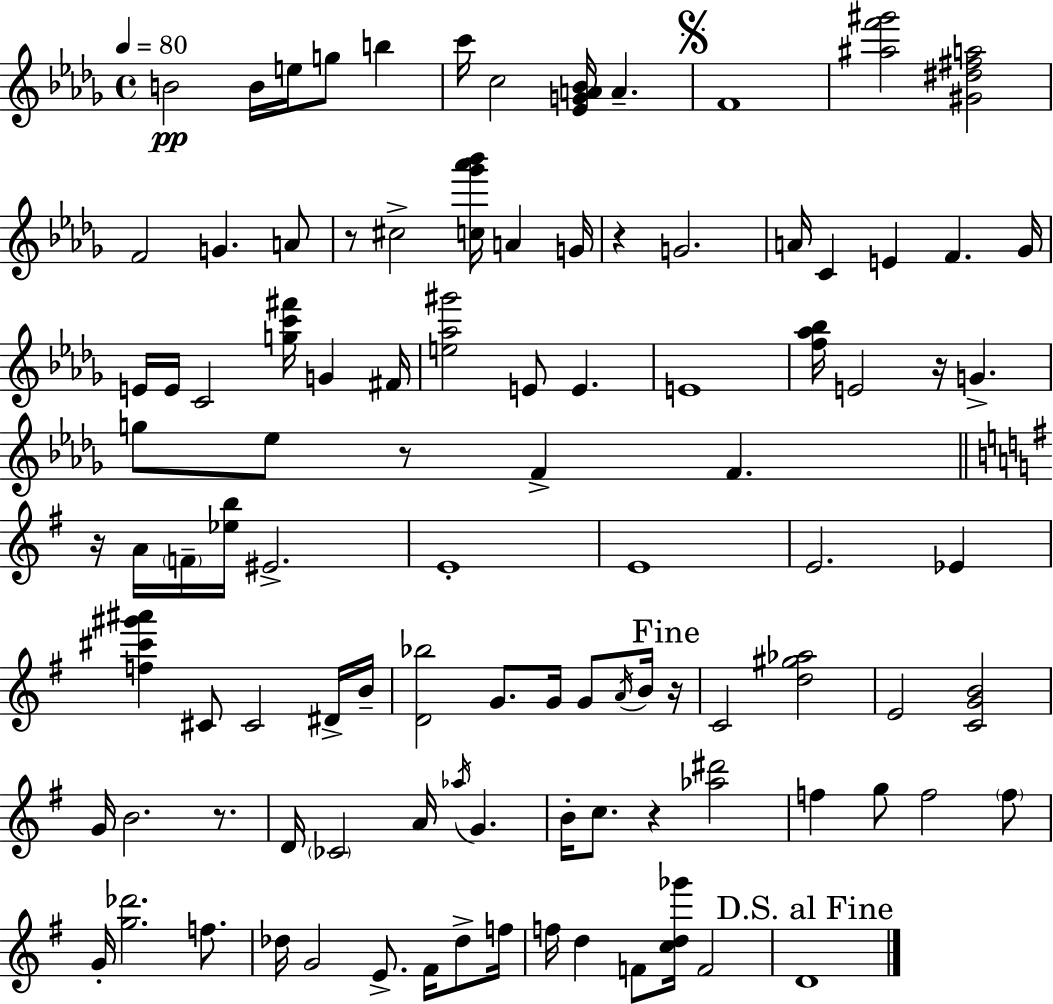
B4/h B4/s E5/s G5/e B5/q C6/s C5/h [Eb4,G4,A4,Bb4]/s A4/q. F4/w [A#5,F6,G#6]/h [G#4,D#5,F#5,A5]/h F4/h G4/q. A4/e R/e C#5/h [C5,Gb6,Ab6,Bb6]/s A4/q G4/s R/q G4/h. A4/s C4/q E4/q F4/q. Gb4/s E4/s E4/s C4/h [G5,C6,F#6]/s G4/q F#4/s [E5,Ab5,G#6]/h E4/e E4/q. E4/w [F5,Ab5,Bb5]/s E4/h R/s G4/q. G5/e Eb5/e R/e F4/q F4/q. R/s A4/s F4/s [Eb5,B5]/s E#4/h. E4/w E4/w E4/h. Eb4/q [F5,C#6,G#6,A#6]/q C#4/e C#4/h D#4/s B4/s [D4,Bb5]/h G4/e. G4/s G4/e {A4/s} B4/s R/s C4/h [D5,G#5,Ab5]/h E4/h [C4,G4,B4]/h G4/s B4/h. R/e. D4/s Cb4/h A4/s {Ab5/s} G4/q. B4/s C5/e. R/q [Ab5,D#6]/h F5/q G5/e F5/h F5/e G4/s [G5,Db6]/h. F5/e. Db5/s G4/h E4/e. F#4/s Db5/e F5/s F5/s D5/q F4/e [C5,D5,Gb6]/s F4/h D4/w